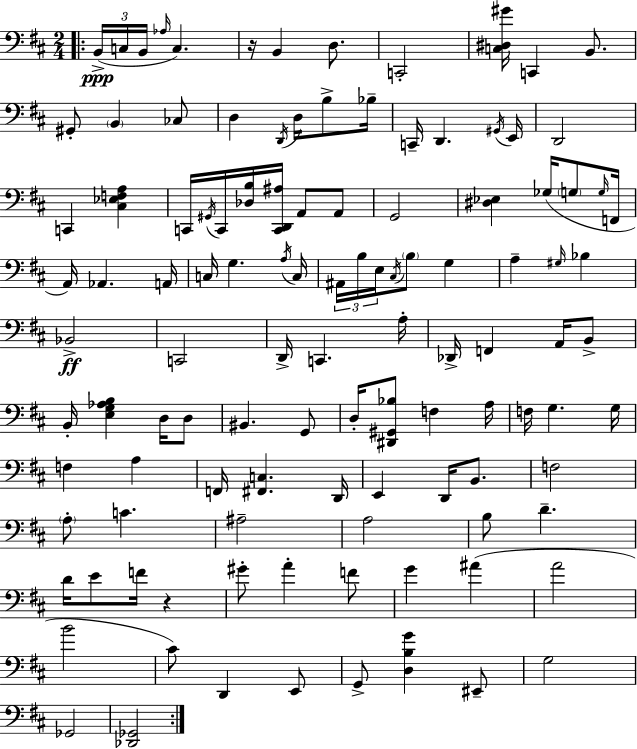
3(B2/s C3/s B2/s) {Ab3/s} C3/q. R/s B2/q D3/e. C2/h [C3,D#3,G#4]/s C2/q B2/e. G#2/e B2/q Cb3/e D3/q {D2/s} D3/s B3/e Bb3/s C2/s D2/q. {G#2/s} E2/s D2/h C2/q [C#3,Eb3,F3,A3]/q C2/s {G#2/s} C2/s [Db3,B3]/s [C2,D2,A#3]/s A2/e A2/e G2/h [D#3,Eb3]/q Gb3/s G3/e {G3/s} F2/s A2/s Ab2/q. A2/s C3/s G3/q. {A3/s} C3/s 3(A#2/s B3/s E3/s) {C#3/s} B3/e G3/q A3/q {G#3/s} Bb3/q Bb2/h C2/h D2/s C2/q. A3/s Db2/s F2/q A2/s B2/e B2/s [E3,G3,Ab3,B3]/q D3/s D3/e B#2/q. G2/e D3/s [D#2,G#2,Bb3]/e F3/q A3/s F3/s G3/q. G3/s F3/q A3/q F2/s [F#2,C3]/q. D2/s E2/q D2/s B2/e. F3/h A3/e C4/q. A#3/h A3/h B3/e D4/q. D4/s E4/e F4/s R/q G#4/e A4/q F4/e G4/q A#4/q A4/h B4/h C#4/e D2/q E2/e G2/e [D3,B3,G4]/q E#2/e G3/h Gb2/h [Db2,Gb2]/h